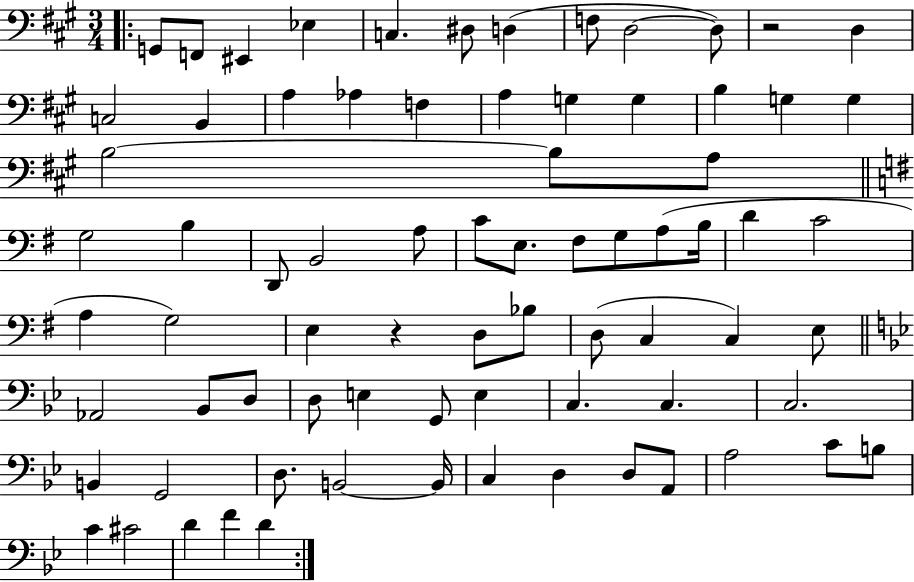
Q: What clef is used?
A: bass